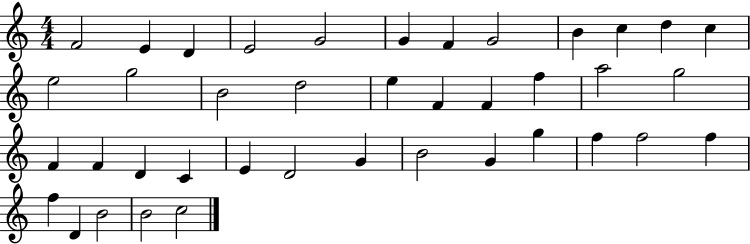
F4/h E4/q D4/q E4/h G4/h G4/q F4/q G4/h B4/q C5/q D5/q C5/q E5/h G5/h B4/h D5/h E5/q F4/q F4/q F5/q A5/h G5/h F4/q F4/q D4/q C4/q E4/q D4/h G4/q B4/h G4/q G5/q F5/q F5/h F5/q F5/q D4/q B4/h B4/h C5/h